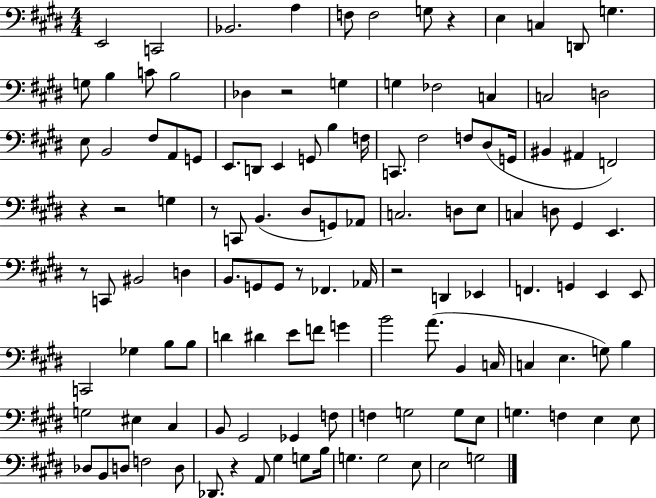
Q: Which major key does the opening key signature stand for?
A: E major